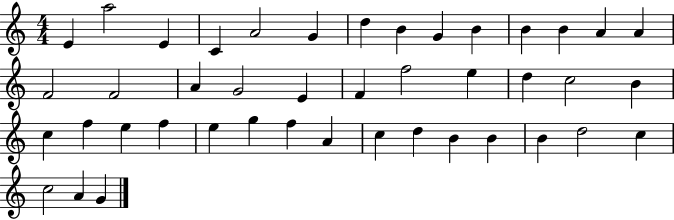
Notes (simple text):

E4/q A5/h E4/q C4/q A4/h G4/q D5/q B4/q G4/q B4/q B4/q B4/q A4/q A4/q F4/h F4/h A4/q G4/h E4/q F4/q F5/h E5/q D5/q C5/h B4/q C5/q F5/q E5/q F5/q E5/q G5/q F5/q A4/q C5/q D5/q B4/q B4/q B4/q D5/h C5/q C5/h A4/q G4/q